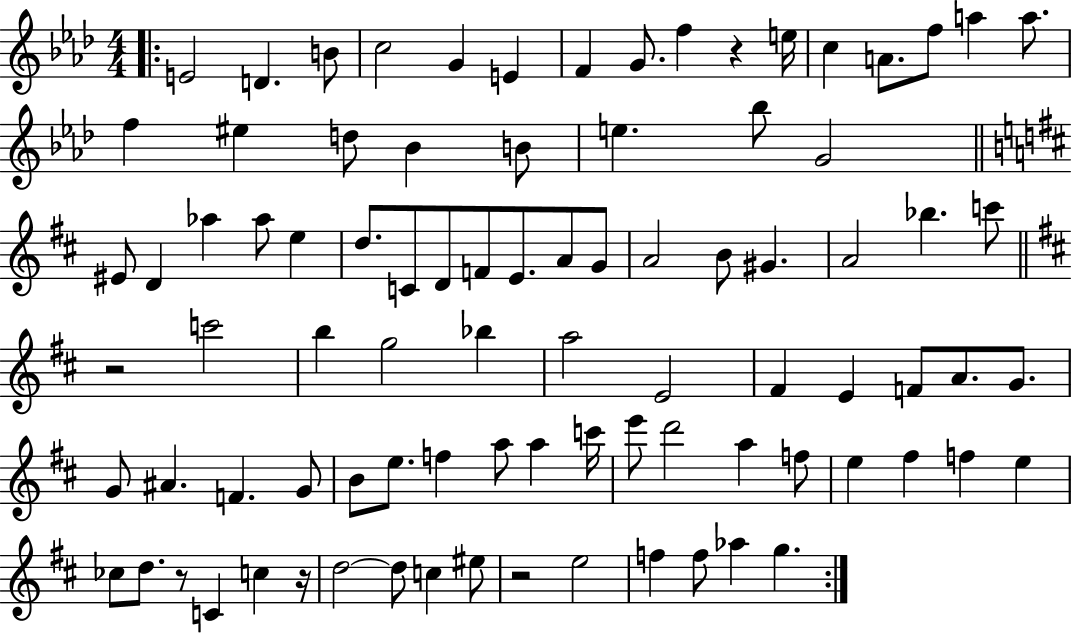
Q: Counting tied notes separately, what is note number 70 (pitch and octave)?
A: E5